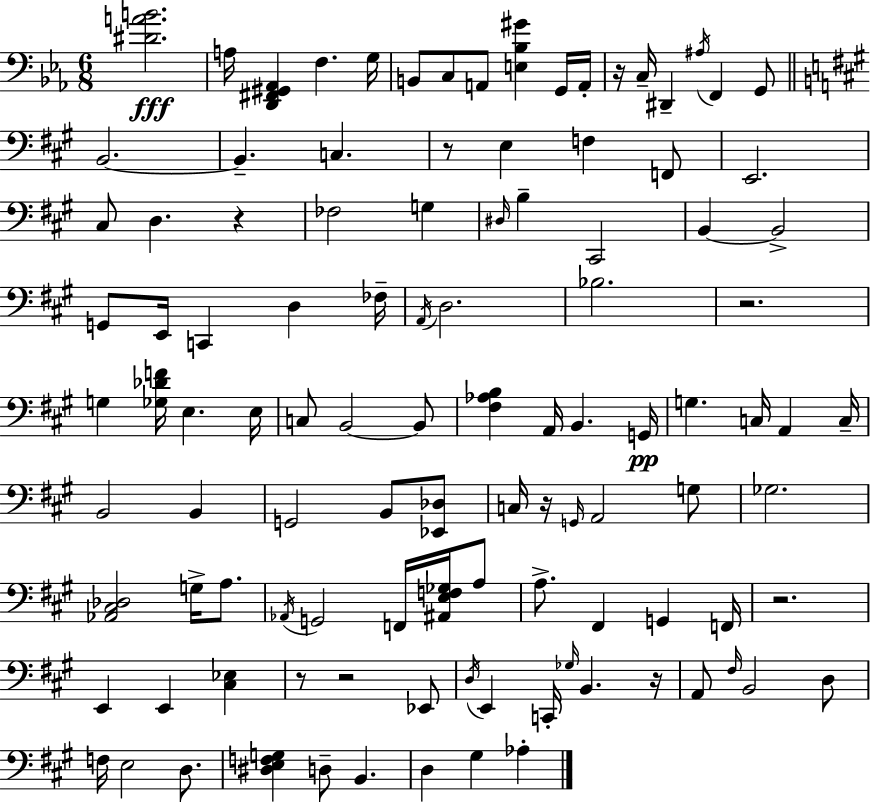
{
  \clef bass
  \numericTimeSignature
  \time 6/8
  \key ees \major
  <dis' a' b'>2.\fff | a16 <d, fis, gis, aes,>4 f4. g16 | b,8 c8 a,8 <e bes gis'>4 g,16 a,16-. | r16 c16-- dis,4-- \acciaccatura { ais16 } f,4 g,8 | \break \bar "||" \break \key a \major b,2.~ | b,4.-- c4. | r8 e4 f4 f,8 | e,2. | \break cis8 d4. r4 | fes2 g4 | \grace { dis16 } b4-- cis,2 | b,4~ b,2-> | \break g,8 e,16 c,4 d4 fes16-- | \acciaccatura { a,16 } d2. | bes2. | r2. | \break g4 <ges des' f'>16 e4. e16 | c8 b,2~ b,8 | <fis aes b>4 a,16 b,4. g,16\pp | g4. c16 a,4 c16-- | \break b,2 b,4 | g,2 b,8 <ees, des>8 | c16 r16 \grace { g,16 } a,2 g8 | ges2. | \break <aes, cis des>2 g16-> a8. | \acciaccatura { aes,16 } g,2 f,16 <ais, e f ges>16 a8 | a8.-> fis,4 g,4 f,16 | r2. | \break e,4 e,4 <cis ees>4 | r8 r2 ees,8 | \acciaccatura { d16 } e,4 c,16-. \grace { ges16 } b,4. r16 | a,8 \grace { fis16 } b,2 d8 | \break f16 e2 d8. | <dis e f g>4 d8-- b,4. | d4 gis4 aes4-. | \bar "|."
}